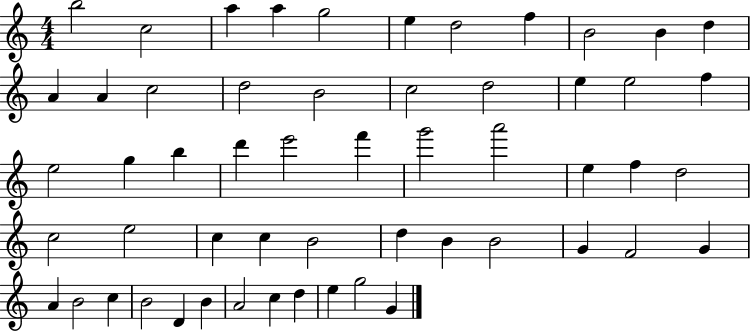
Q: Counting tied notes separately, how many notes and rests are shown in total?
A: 55